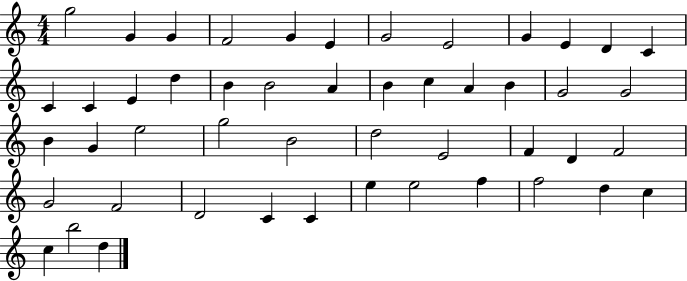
{
  \clef treble
  \numericTimeSignature
  \time 4/4
  \key c \major
  g''2 g'4 g'4 | f'2 g'4 e'4 | g'2 e'2 | g'4 e'4 d'4 c'4 | \break c'4 c'4 e'4 d''4 | b'4 b'2 a'4 | b'4 c''4 a'4 b'4 | g'2 g'2 | \break b'4 g'4 e''2 | g''2 b'2 | d''2 e'2 | f'4 d'4 f'2 | \break g'2 f'2 | d'2 c'4 c'4 | e''4 e''2 f''4 | f''2 d''4 c''4 | \break c''4 b''2 d''4 | \bar "|."
}